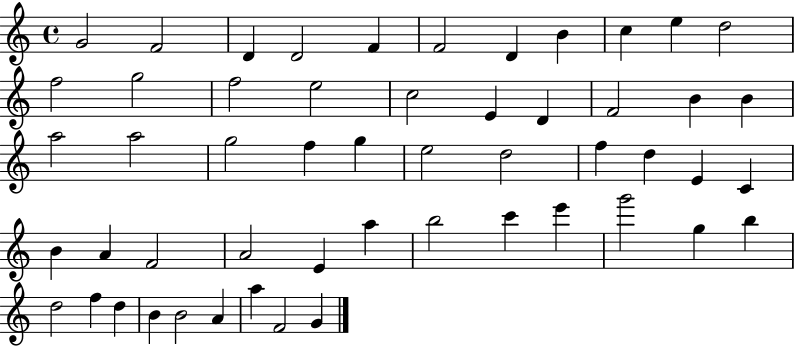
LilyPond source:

{
  \clef treble
  \time 4/4
  \defaultTimeSignature
  \key c \major
  g'2 f'2 | d'4 d'2 f'4 | f'2 d'4 b'4 | c''4 e''4 d''2 | \break f''2 g''2 | f''2 e''2 | c''2 e'4 d'4 | f'2 b'4 b'4 | \break a''2 a''2 | g''2 f''4 g''4 | e''2 d''2 | f''4 d''4 e'4 c'4 | \break b'4 a'4 f'2 | a'2 e'4 a''4 | b''2 c'''4 e'''4 | g'''2 g''4 b''4 | \break d''2 f''4 d''4 | b'4 b'2 a'4 | a''4 f'2 g'4 | \bar "|."
}